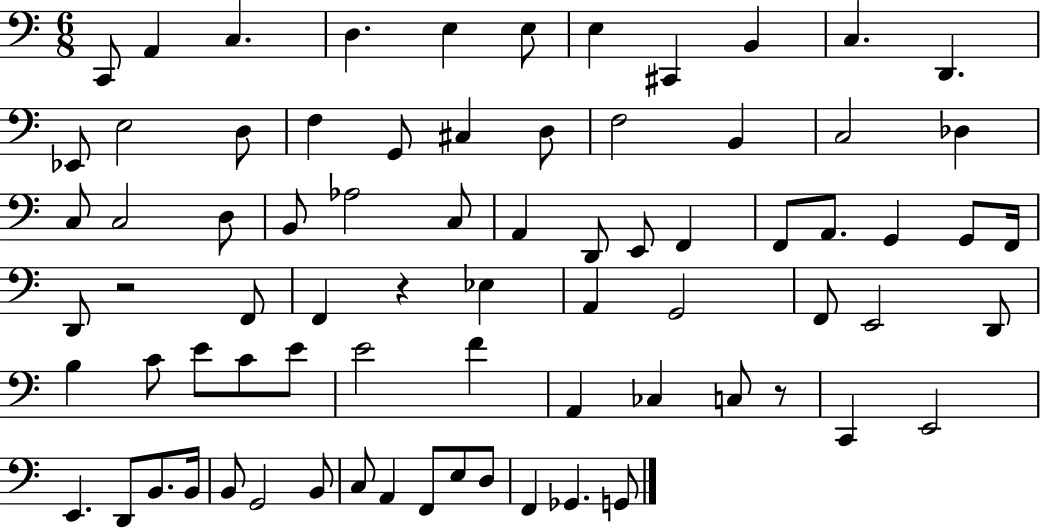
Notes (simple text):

C2/e A2/q C3/q. D3/q. E3/q E3/e E3/q C#2/q B2/q C3/q. D2/q. Eb2/e E3/h D3/e F3/q G2/e C#3/q D3/e F3/h B2/q C3/h Db3/q C3/e C3/h D3/e B2/e Ab3/h C3/e A2/q D2/e E2/e F2/q F2/e A2/e. G2/q G2/e F2/s D2/e R/h F2/e F2/q R/q Eb3/q A2/q G2/h F2/e E2/h D2/e B3/q C4/e E4/e C4/e E4/e E4/h F4/q A2/q Cb3/q C3/e R/e C2/q E2/h E2/q. D2/e B2/e. B2/s B2/e G2/h B2/e C3/e A2/q F2/e E3/e D3/e F2/q Gb2/q. G2/e